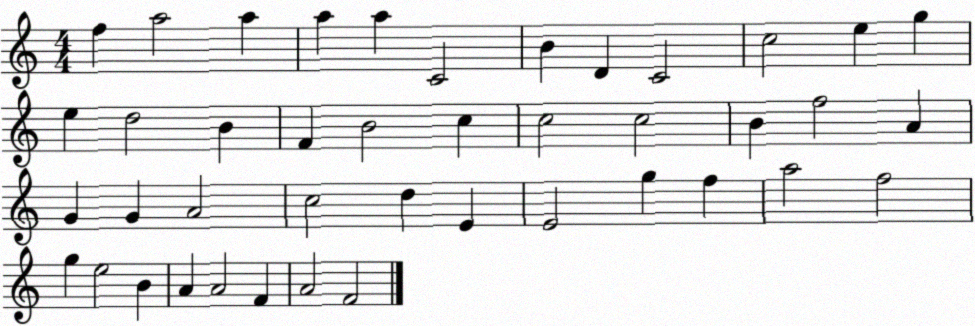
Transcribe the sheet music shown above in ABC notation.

X:1
T:
M:4/4
L:1/8
K:C
f2 a4 a2 | a2 a2 C4 | B2 D2 C4 | c4 e2 g2 |
e2 d4 B2 | F2 B4 c2 | c4 c4 | B2 f4 A2 |
G2 G2 A4 | c4 d2 E2 | E4 g2 f2 | a4 f4 |
g2 e4 B2 | A2 A4 F2 | A4 F4 |]